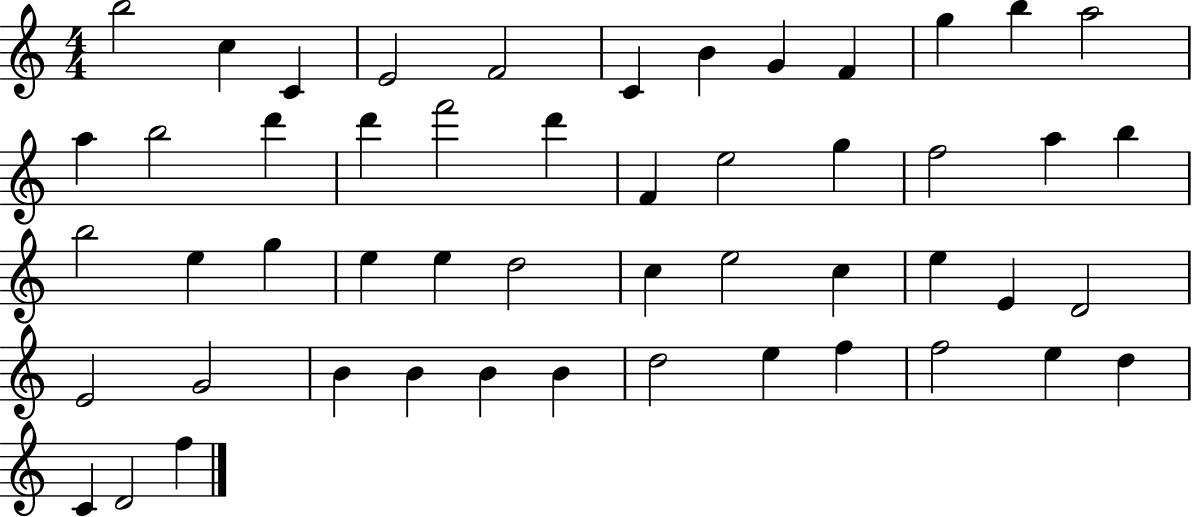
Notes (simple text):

B5/h C5/q C4/q E4/h F4/h C4/q B4/q G4/q F4/q G5/q B5/q A5/h A5/q B5/h D6/q D6/q F6/h D6/q F4/q E5/h G5/q F5/h A5/q B5/q B5/h E5/q G5/q E5/q E5/q D5/h C5/q E5/h C5/q E5/q E4/q D4/h E4/h G4/h B4/q B4/q B4/q B4/q D5/h E5/q F5/q F5/h E5/q D5/q C4/q D4/h F5/q